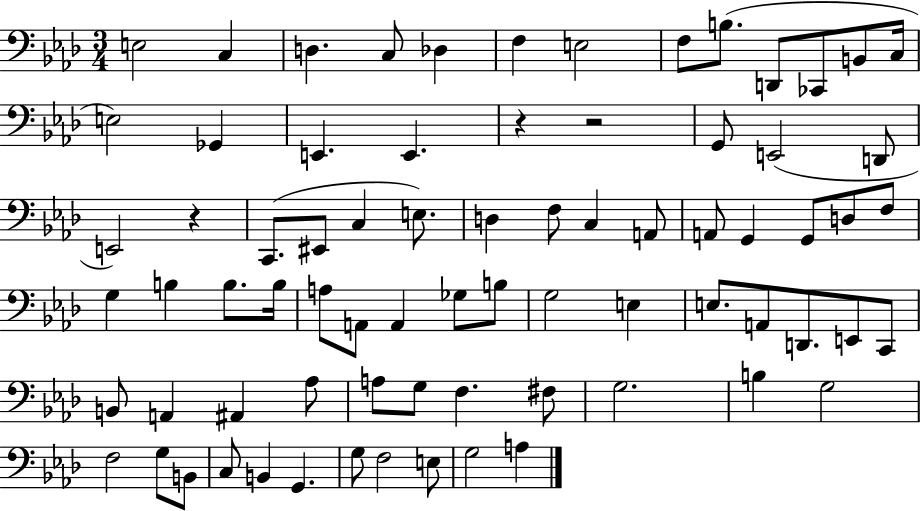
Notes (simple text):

E3/h C3/q D3/q. C3/e Db3/q F3/q E3/h F3/e B3/e. D2/e Cb2/e B2/e C3/s E3/h Gb2/q E2/q. E2/q. R/q R/h G2/e E2/h D2/e E2/h R/q C2/e. E#2/e C3/q E3/e. D3/q F3/e C3/q A2/e A2/e G2/q G2/e D3/e F3/e G3/q B3/q B3/e. B3/s A3/e A2/e A2/q Gb3/e B3/e G3/h E3/q E3/e. A2/e D2/e. E2/e C2/e B2/e A2/q A#2/q Ab3/e A3/e G3/e F3/q. F#3/e G3/h. B3/q G3/h F3/h G3/e B2/e C3/e B2/q G2/q. G3/e F3/h E3/e G3/h A3/q